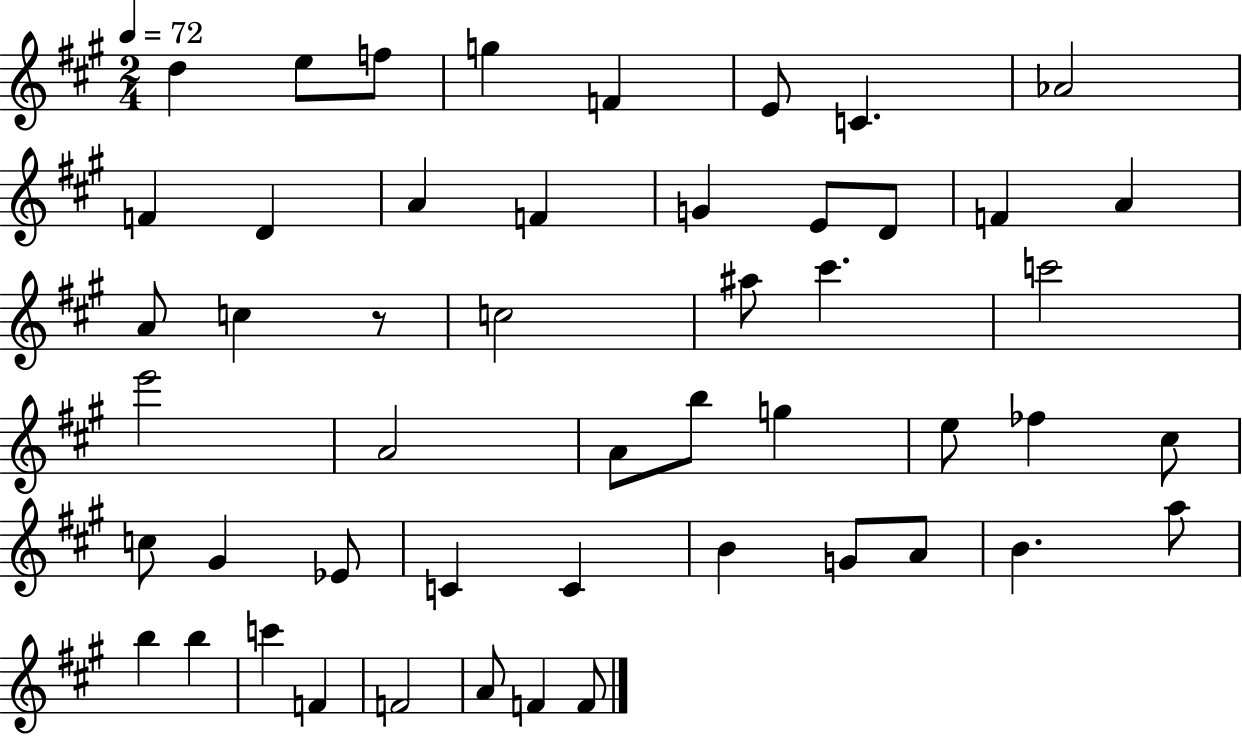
{
  \clef treble
  \numericTimeSignature
  \time 2/4
  \key a \major
  \tempo 4 = 72
  d''4 e''8 f''8 | g''4 f'4 | e'8 c'4. | aes'2 | \break f'4 d'4 | a'4 f'4 | g'4 e'8 d'8 | f'4 a'4 | \break a'8 c''4 r8 | c''2 | ais''8 cis'''4. | c'''2 | \break e'''2 | a'2 | a'8 b''8 g''4 | e''8 fes''4 cis''8 | \break c''8 gis'4 ees'8 | c'4 c'4 | b'4 g'8 a'8 | b'4. a''8 | \break b''4 b''4 | c'''4 f'4 | f'2 | a'8 f'4 f'8 | \break \bar "|."
}